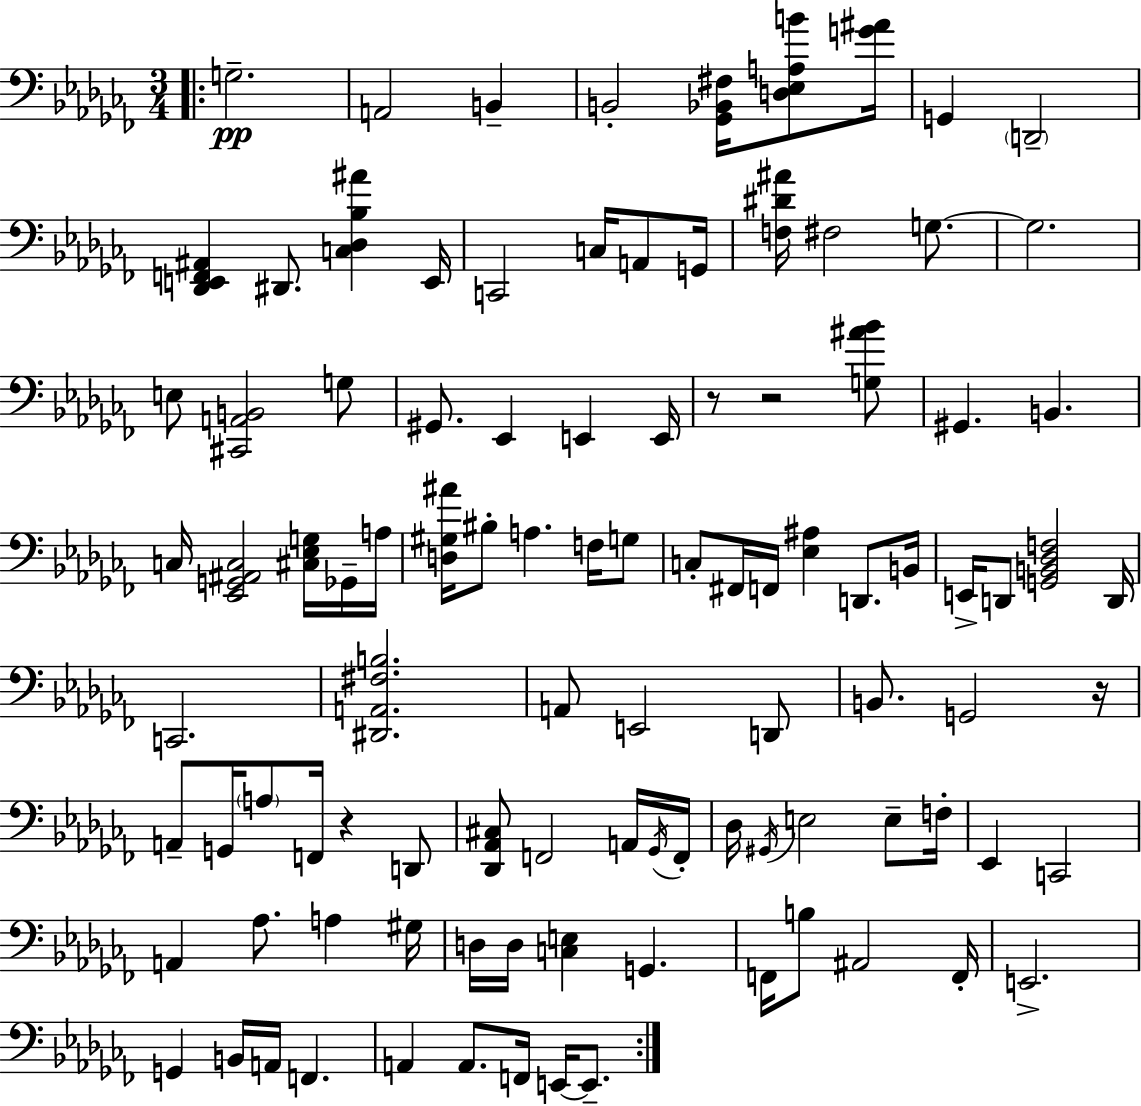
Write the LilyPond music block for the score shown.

{
  \clef bass
  \numericTimeSignature
  \time 3/4
  \key aes \minor
  \repeat volta 2 { \bar ".|:" g2.--\pp | a,2 b,4-- | b,2-. <ges, bes, fis>16 <d ees a b'>8 <g' ais'>16 | g,4 \parenthesize d,2-- | \break <des, e, f, ais,>4 dis,8. <c des bes ais'>4 e,16 | c,2 c16 a,8 g,16 | <f dis' ais'>16 fis2 g8.~ | g2. | \break e8 <cis, a, b,>2 g8 | gis,8. ees,4 e,4 e,16 | r8 r2 <g ais' bes'>8 | gis,4. b,4. | \break c16 <ees, g, ais, c>2 <cis ees g>16 ges,16-- a16 | <d gis ais'>16 bis8-. a4. f16 g8 | c8-. fis,16 f,16 <ees ais>4 d,8. b,16 | e,16-> d,8 <g, b, des f>2 d,16 | \break c,2. | <dis, a, fis b>2. | a,8 e,2 d,8 | b,8. g,2 r16 | \break a,8-- g,16 \parenthesize a8 f,16 r4 d,8 | <des, aes, cis>8 f,2 a,16 \acciaccatura { ges,16 } f,16-. | des16 \acciaccatura { gis,16 } e2 e8-- f16-. | ees,4 c,2 | \break a,4 aes8. a4 gis16 | d16 d16 <c e>4 g,4. | f,16 b8 ais,2 f,16-. | e,2.-> | \break g,4 b,16 a,16 f,4. | a,4 a,8. f,16 e,16~ e,8.-- | }
}